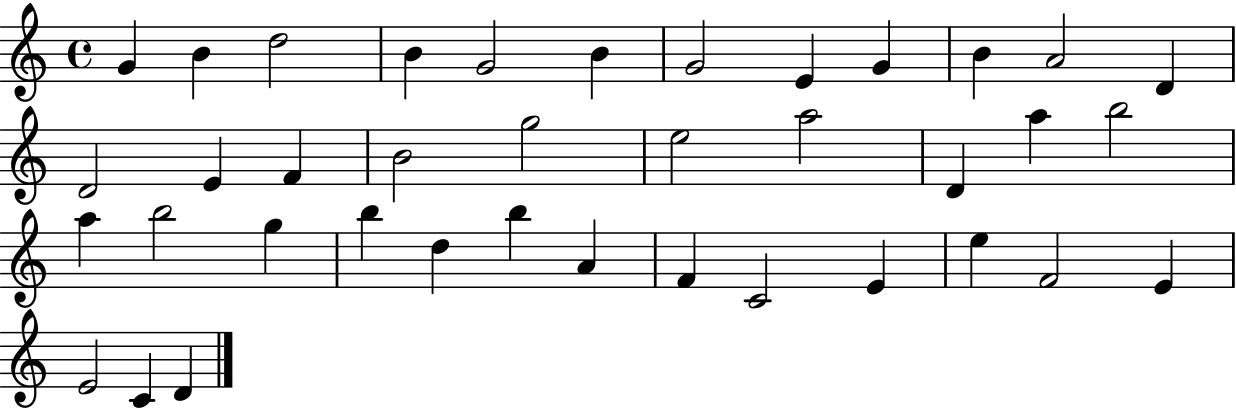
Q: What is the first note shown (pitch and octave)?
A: G4